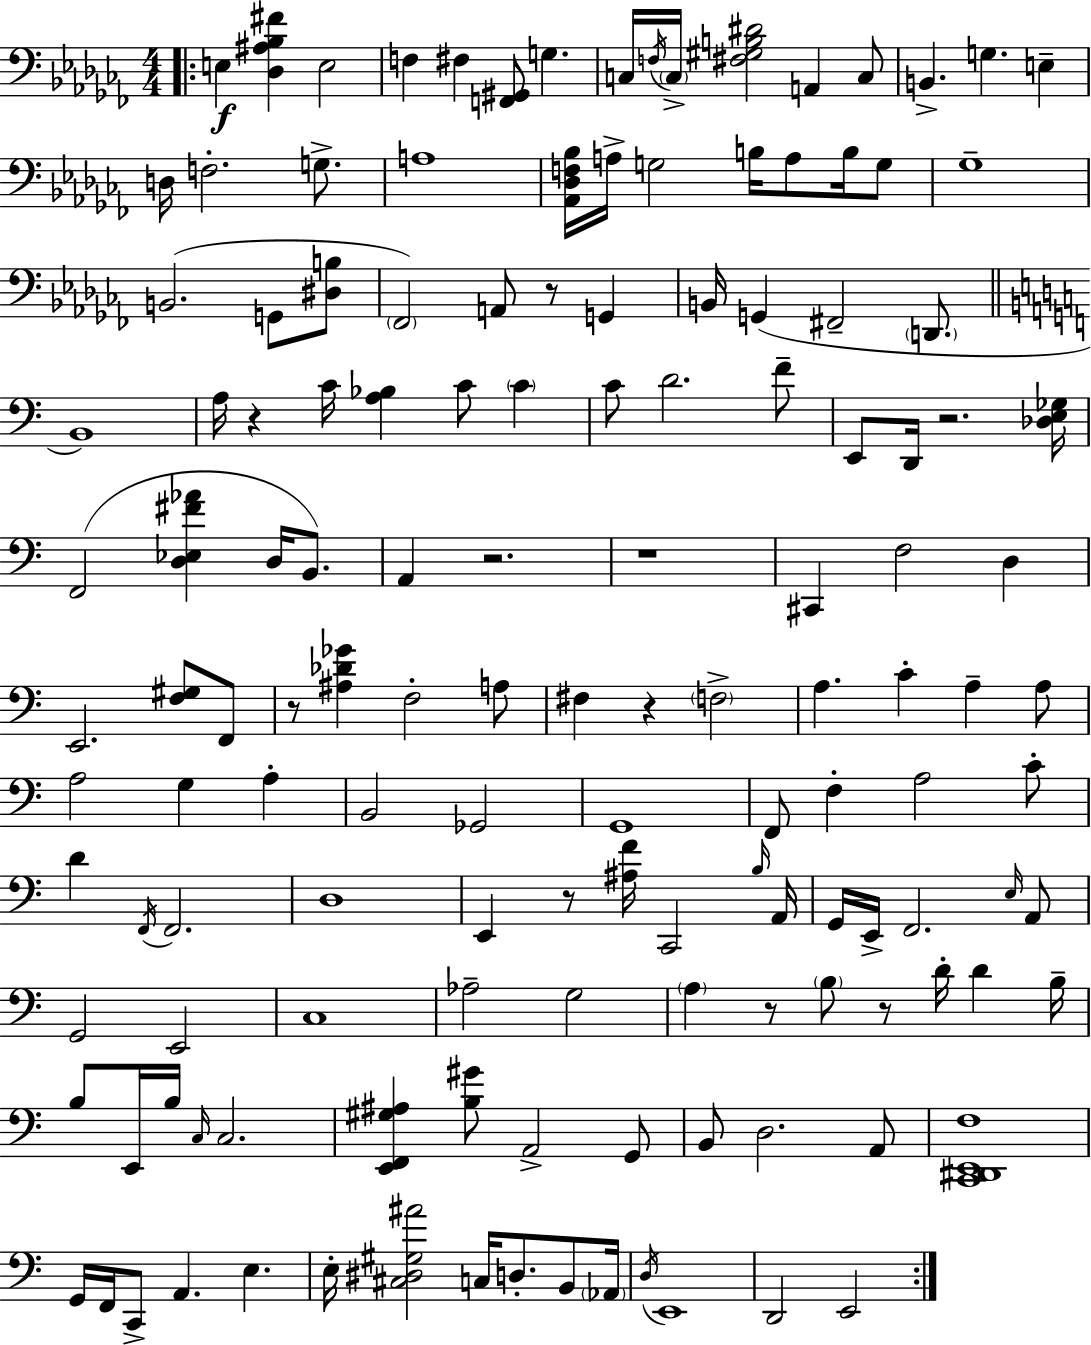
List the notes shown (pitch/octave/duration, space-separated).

E3/q [Db3,A#3,Bb3,F#4]/q E3/h F3/q F#3/q [F2,G#2]/e G3/q. C3/s {F3/s} C3/s [F#3,G#3,B3,D#4]/h A2/q C3/e B2/q. G3/q. E3/q D3/s F3/h. G3/e. A3/w [Ab2,Db3,F3,Bb3]/s A3/s G3/h B3/s A3/e B3/s G3/e Gb3/w B2/h. G2/e [D#3,B3]/e Fb2/h A2/e R/e G2/q B2/s G2/q F#2/h D2/e. B2/w A3/s R/q C4/s [A3,Bb3]/q C4/e C4/q C4/e D4/h. F4/e E2/e D2/s R/h. [Db3,E3,Gb3]/s F2/h [D3,Eb3,F#4,Ab4]/q D3/s B2/e. A2/q R/h. R/w C#2/q F3/h D3/q E2/h. [F3,G#3]/e F2/e R/e [A#3,Db4,Gb4]/q F3/h A3/e F#3/q R/q F3/h A3/q. C4/q A3/q A3/e A3/h G3/q A3/q B2/h Gb2/h G2/w F2/e F3/q A3/h C4/e D4/q {F2/s} F2/h. D3/w E2/q R/e [A#3,F4]/s C2/h {B3/s} A2/s G2/s E2/s F2/h. {E3/s} A2/e G2/h E2/h C3/w Ab3/h G3/h A3/q R/e B3/e R/e D4/s D4/q B3/s B3/e E2/s B3/s {C3/s} C3/h. [E2,F2,G#3,A#3]/q [B3,G#4]/e A2/h G2/e B2/e D3/h. A2/e [C2,D#2,E2,F3]/w G2/s F2/s C2/e A2/q. E3/q. E3/s [C#3,D#3,G#3,A#4]/h C3/s D3/e. B2/e Ab2/s {D3/s} E2/w D2/h E2/h